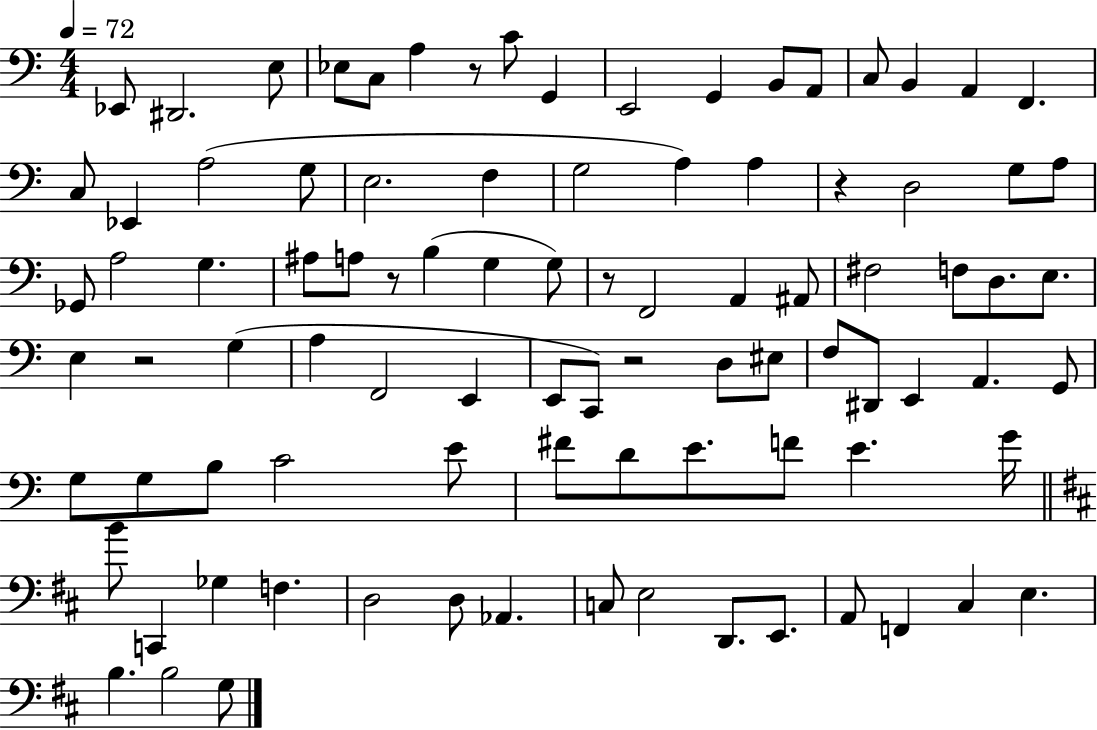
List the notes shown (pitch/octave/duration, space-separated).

Eb2/e D#2/h. E3/e Eb3/e C3/e A3/q R/e C4/e G2/q E2/h G2/q B2/e A2/e C3/e B2/q A2/q F2/q. C3/e Eb2/q A3/h G3/e E3/h. F3/q G3/h A3/q A3/q R/q D3/h G3/e A3/e Gb2/e A3/h G3/q. A#3/e A3/e R/e B3/q G3/q G3/e R/e F2/h A2/q A#2/e F#3/h F3/e D3/e. E3/e. E3/q R/h G3/q A3/q F2/h E2/q E2/e C2/e R/h D3/e E#3/e F3/e D#2/e E2/q A2/q. G2/e G3/e G3/e B3/e C4/h E4/e F#4/e D4/e E4/e. F4/e E4/q. G4/s B4/e C2/q Gb3/q F3/q. D3/h D3/e Ab2/q. C3/e E3/h D2/e. E2/e. A2/e F2/q C#3/q E3/q. B3/q. B3/h G3/e